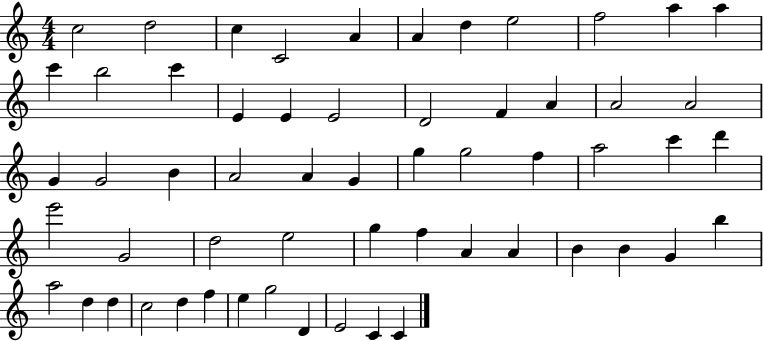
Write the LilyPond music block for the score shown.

{
  \clef treble
  \numericTimeSignature
  \time 4/4
  \key c \major
  c''2 d''2 | c''4 c'2 a'4 | a'4 d''4 e''2 | f''2 a''4 a''4 | \break c'''4 b''2 c'''4 | e'4 e'4 e'2 | d'2 f'4 a'4 | a'2 a'2 | \break g'4 g'2 b'4 | a'2 a'4 g'4 | g''4 g''2 f''4 | a''2 c'''4 d'''4 | \break e'''2 g'2 | d''2 e''2 | g''4 f''4 a'4 a'4 | b'4 b'4 g'4 b''4 | \break a''2 d''4 d''4 | c''2 d''4 f''4 | e''4 g''2 d'4 | e'2 c'4 c'4 | \break \bar "|."
}